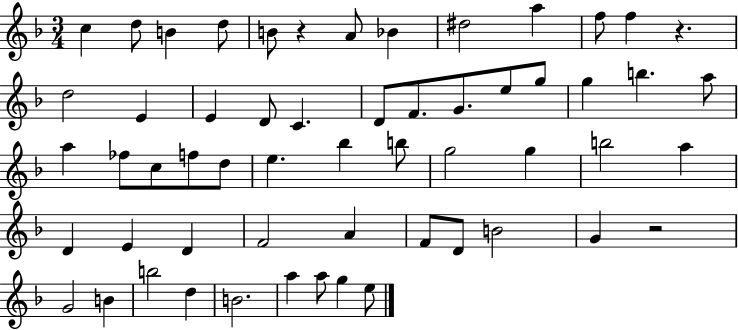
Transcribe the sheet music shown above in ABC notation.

X:1
T:
M:3/4
L:1/8
K:F
c2 d =B2 d | =B z2 A _B2 | ^d4 a2 | f f2 z3 |
d4 E2 | E2 D C3 | D F3/2 G3/2 e g | g2 =b3 a |
a2 _f c =f d | e3 b2 =b | g4 g2 | =b4 a2 |
D2 E2 D2 | F4 A2 | F D =B4 | G2 z4 |
G4 =B2 | =b4 d2 | =B6 | a2 a g2 e |]